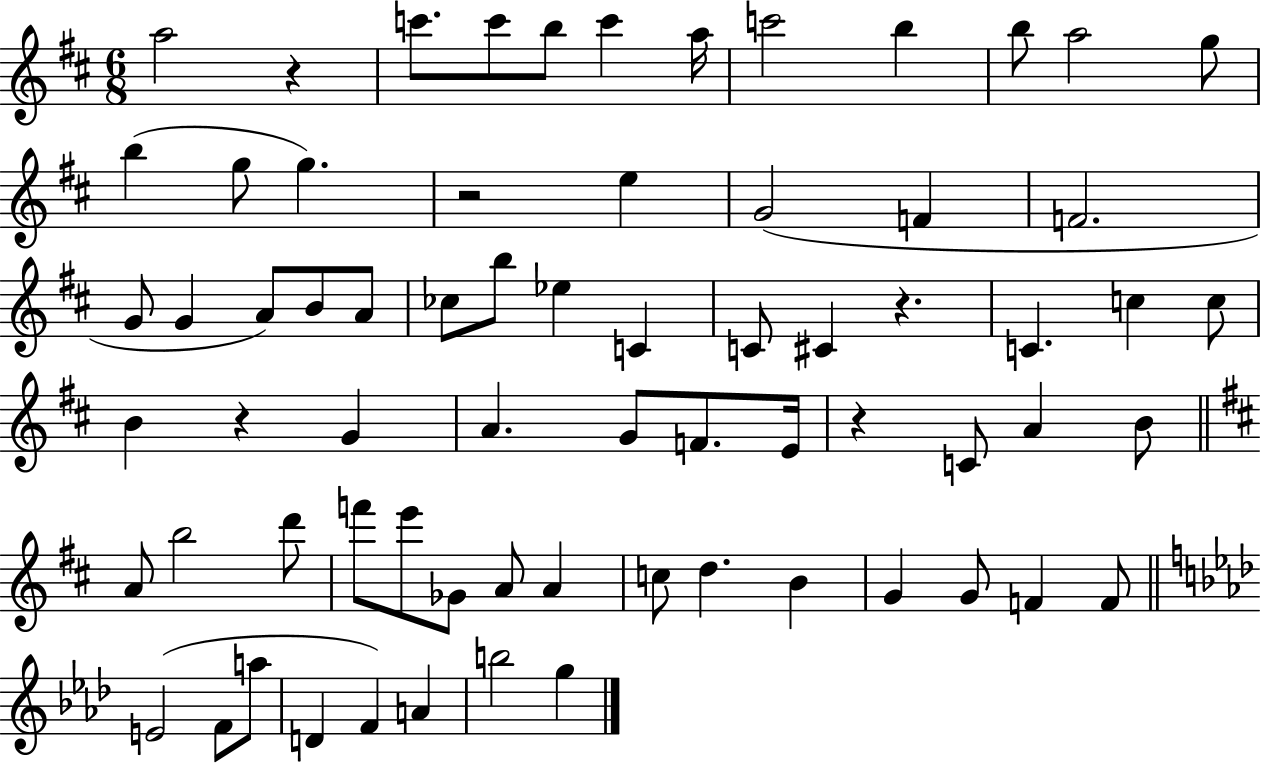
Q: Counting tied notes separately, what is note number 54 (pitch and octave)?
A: G4